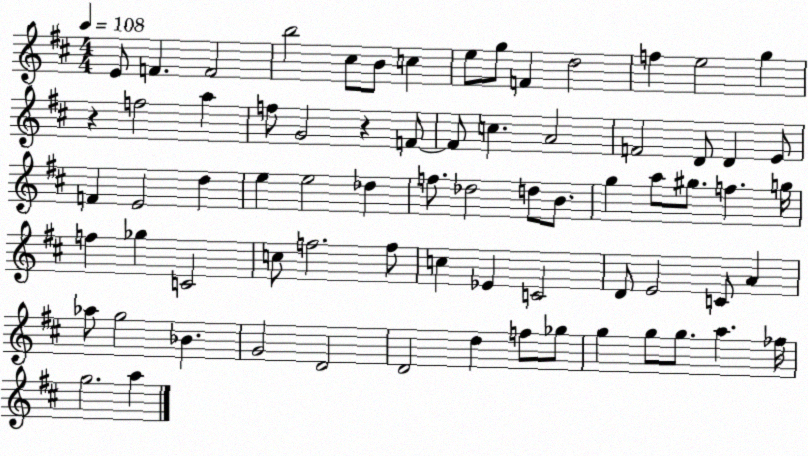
X:1
T:
M:4/4
L:1/8
Q:1/4=108
K:D
E =F3 =F4 | b4 c B =c2 | e g =F2 d4 | =f2 e4 g2 |
z2 =f4 a2 | =f G4 z2 =F- | =F =c3 A4 | =F4 D D2 E |
=F2 E4 d2 | e2 e4 _d2 | =f3/2 _d4 =d B3/2 | g2 a ^g3/2 =f3 =g/2 |
=f2 _g2 =C4 | =c =f6 =f | =c2 _E2 =C4 | D E4 =C A2 |
_a g4 _B3 | G4 D4 | D4 d2 =f _g | g2 g g3/2 a3 _f/2 |
g6 a2 |]